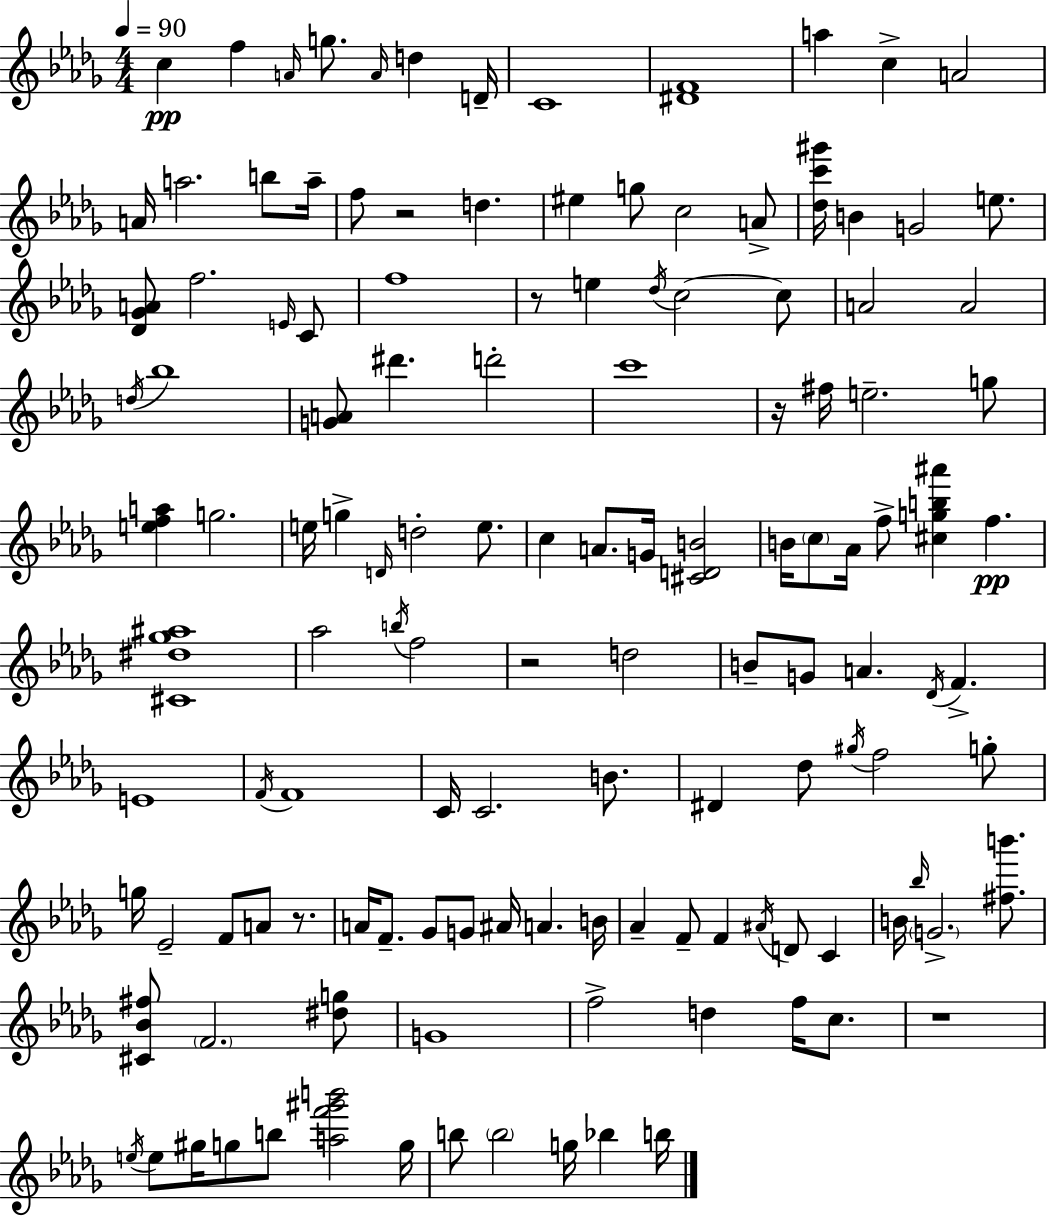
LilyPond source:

{
  \clef treble
  \numericTimeSignature
  \time 4/4
  \key bes \minor
  \tempo 4 = 90
  c''4\pp f''4 \grace { a'16 } g''8. \grace { a'16 } d''4 d'16-- | c'1 | <dis' f'>1 | a''4 c''4-> a'2 | \break a'16 a''2. b''8 a''16-- | f''8 r2 d''4. | eis''4 g''8 c''2 a'8-> | <des'' c''' gis'''>16 b'4 g'2 e''8. | \break <des' ges' a'>8 f''2. \grace { e'16 } c'8 | f''1 | r8 e''4 \acciaccatura { des''16 } c''2~ c''8 | a'2 a'2 | \break \acciaccatura { d''16 } bes''1 | <g' a'>8 dis'''4. d'''2-. | c'''1 | r16 fis''16 e''2.-- g''8 | \break <e'' f'' a''>4 g''2. | e''16 g''4-> \grace { d'16 } d''2-. e''8. | c''4 a'8. g'16 <cis' d' b'>2 | b'16 \parenthesize c''8 aes'16 f''8-> <cis'' g'' b'' ais'''>4 f''4.\pp | \break <cis' dis'' ges'' ais''>1 | aes''2 \acciaccatura { b''16 } f''2 | r2 d''2 | b'8-- g'8 a'4. \acciaccatura { des'16 } f'4.-> | \break e'1 | \acciaccatura { f'16 } f'1 | c'16 c'2. b'8. | dis'4 des''8 \acciaccatura { gis''16 } f''2 g''8-. | \break g''16 ees'2-- f'8 a'8 r8. | a'16 f'8.-- ges'8 g'8 ais'16 a'4. b'16 | aes'4-- f'8-- f'4 \acciaccatura { ais'16 } d'8 c'4 | b'16 \grace { bes''16 } \parenthesize g'2.-> <fis'' b'''>8. | \break <cis' bes' fis''>8 \parenthesize f'2. <dis'' g''>8 | g'1 | f''2-> d''4 f''16 c''8. | r1 | \break \acciaccatura { e''16 } e''8 gis''16 g''8 b''8 <a'' f''' gis''' b'''>2 g''16 | b''8 \parenthesize b''2 g''16 bes''4 b''16 | \bar "|."
}